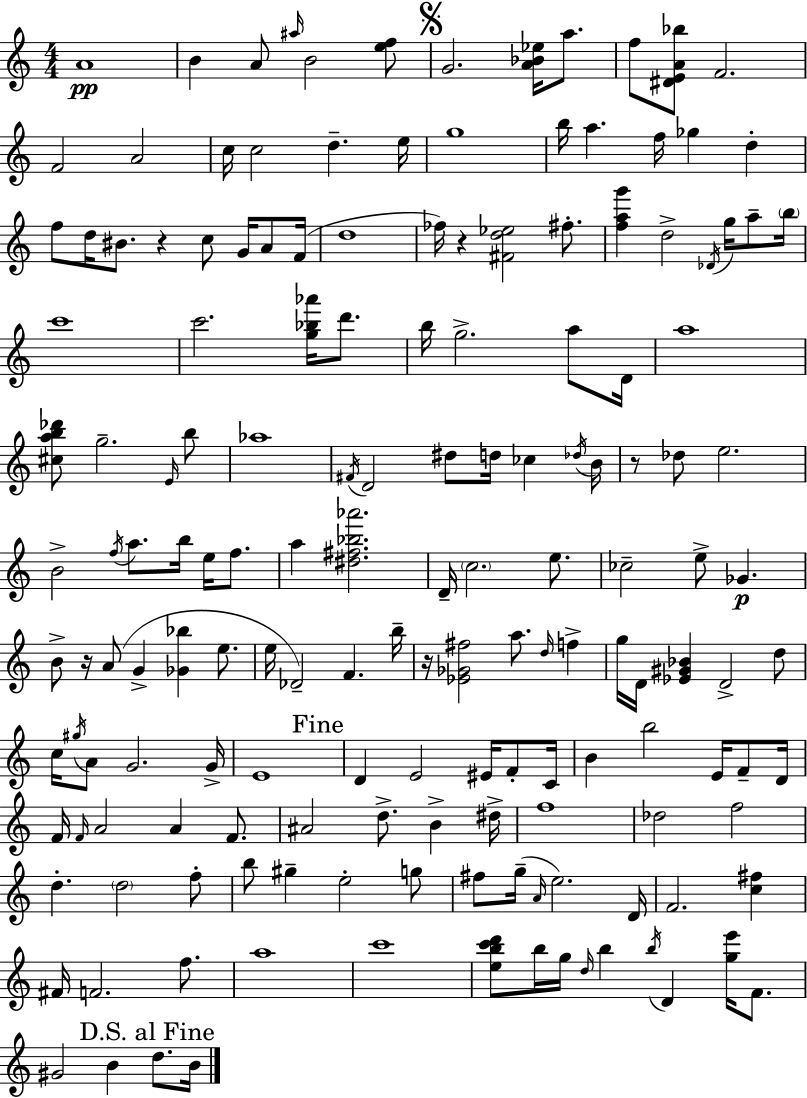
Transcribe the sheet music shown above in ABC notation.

X:1
T:
M:4/4
L:1/8
K:Am
!pp!A8 | B2 A {^a/2} B4 [ef] !segno!| G6 [A_B_e]/2 a3/2 | f [^DEA_b] F6 |
F4 A4 | c/2 c4 !tenuto!d3 e/2 | g8 | b/2 a3 f/2 _g2 .d2 |
f d/2 ^B3/2 z2 c G/2 A (F/2 | d8 | _f/2) z2 [^Fd_e]4 .^f3/2 | [fag']2 !accent!d4 {/_D/2} g/2 !tenuto!a b/2 |
c'8 | c'6 [g_b_a']/2 d'3/2 | b/2 !accent!g6 a D/2 | a8 |
[^cab_d'] !tenuto!g6 {E/2} b | _a8 | {/^F/2} D4 ^d =d/2 _c2 {/_d/2} B/2 | z _d e6 |
!accent!B4 {/f/2} a3/2 b/2 e/2 f3/2 | a2 [^d^f_b_a']6 | !tenuto!D/2 c6 e3/2 | !tenuto!_c4 !accent!e !p!_G3 |
!accent!B z/2 (A !accent!G2 [_G_b]2 e3/2 | e/2 !tenuto!_D4) F3 !tenuto!b/2 | z/2 [_E_G^f]4 a3/2 {d/2} !accent!=f2 | g/2 D/2 [_E^G_B]2 !accent!D4 d |
c/2 {/^g/2} A =G6 !accent!=G/2 | E8 "^Fine"| D2 E4 ^E/2 .F C/2 | B2 b4 E/2 !tenuto!F D/2 |
F/2 {F/2} A4 A2 F3/2 | ^A4 !accent!d3/2 !accent!B2 !accent!^d/2 | f8 | _d4 f4 |
.d3 d4 .f | b !tenuto!^g2 .e4 =g | ^f (!tenuto!g/2 {A/2} e6) D/2 | F6 [c^f]2 |
^F/2 =F6 =f3/2 | a8 | c'8 | [ebc'd'] b/2 g/2 {d/2} b2 {/b/2} D2 [ge']/2 F3/2 |
^G4 B2 d3/2 B/2 "^D.S. al Fine"|]